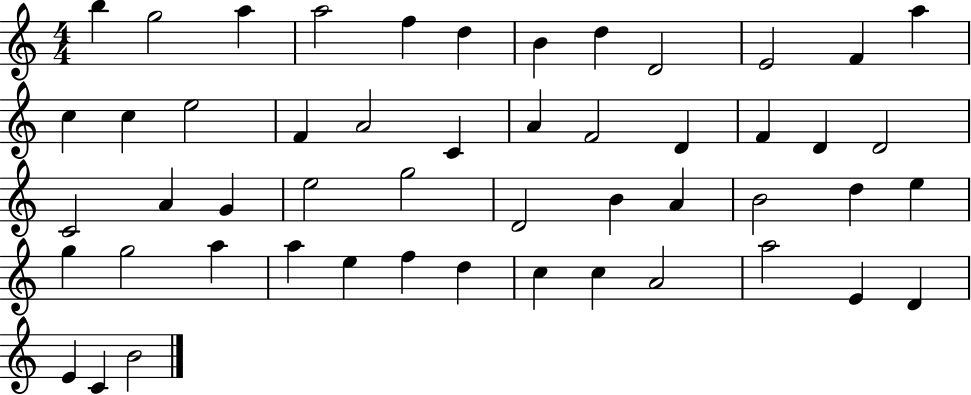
B5/q G5/h A5/q A5/h F5/q D5/q B4/q D5/q D4/h E4/h F4/q A5/q C5/q C5/q E5/h F4/q A4/h C4/q A4/q F4/h D4/q F4/q D4/q D4/h C4/h A4/q G4/q E5/h G5/h D4/h B4/q A4/q B4/h D5/q E5/q G5/q G5/h A5/q A5/q E5/q F5/q D5/q C5/q C5/q A4/h A5/h E4/q D4/q E4/q C4/q B4/h